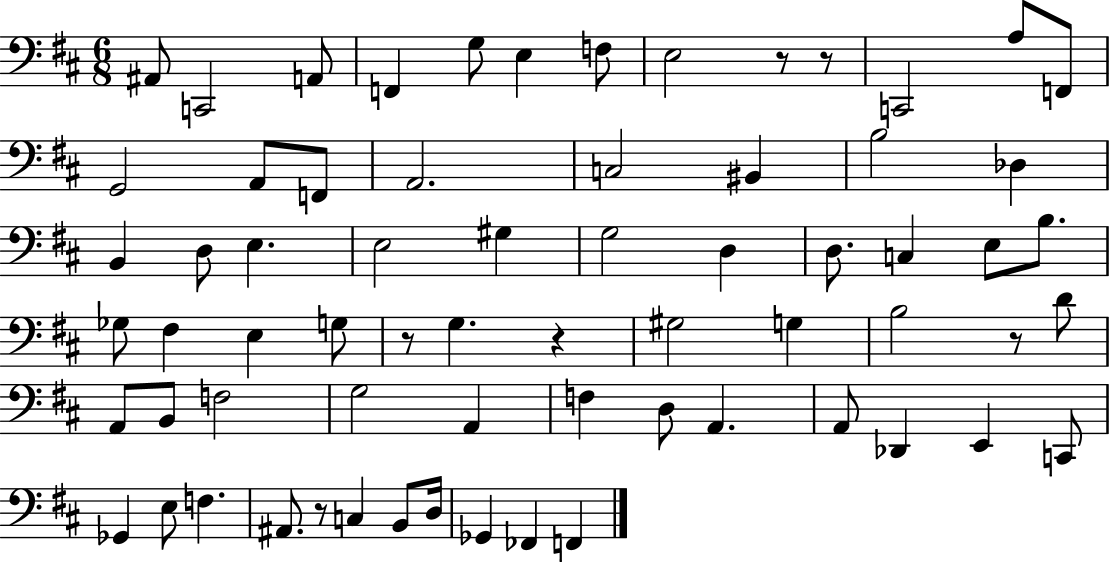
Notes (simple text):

A#2/e C2/h A2/e F2/q G3/e E3/q F3/e E3/h R/e R/e C2/h A3/e F2/e G2/h A2/e F2/e A2/h. C3/h B#2/q B3/h Db3/q B2/q D3/e E3/q. E3/h G#3/q G3/h D3/q D3/e. C3/q E3/e B3/e. Gb3/e F#3/q E3/q G3/e R/e G3/q. R/q G#3/h G3/q B3/h R/e D4/e A2/e B2/e F3/h G3/h A2/q F3/q D3/e A2/q. A2/e Db2/q E2/q C2/e Gb2/q E3/e F3/q. A#2/e. R/e C3/q B2/e D3/s Gb2/q Fb2/q F2/q